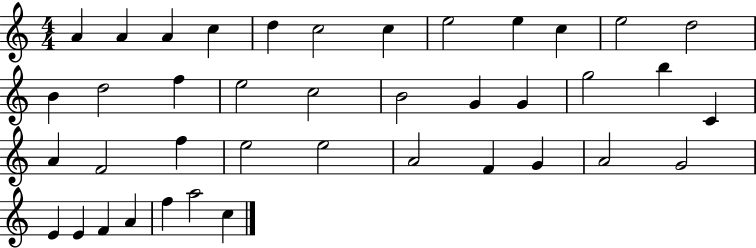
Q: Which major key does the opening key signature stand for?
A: C major